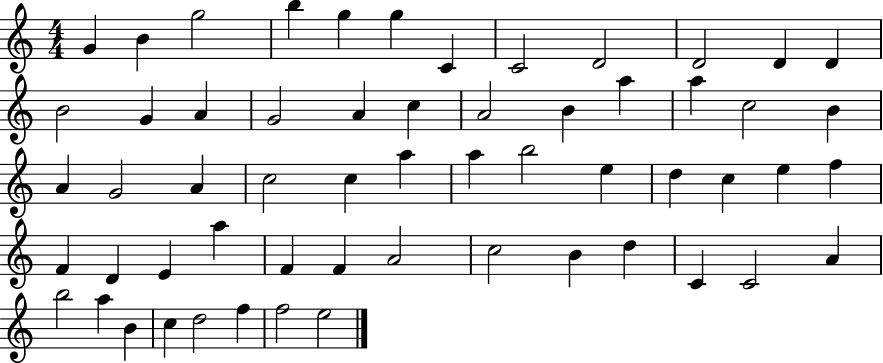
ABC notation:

X:1
T:
M:4/4
L:1/8
K:C
G2 B2 g4 | b2 g2 g2 C2 | C4 D4 | D4 D2 D2 |
B4 G2 A2 | G4 A2 c2 | A4 B2 a2 | a2 c4 B2 |
A2 G4 A2 | c4 c2 a2 | a2 b4 e2 | d2 c2 e2 f2 |
F2 D2 E2 a2 | F2 F2 A4 | c4 B2 d2 | C2 C4 A2 |
b4 a2 B2 | c2 d4 f2 | f4 e4 |]